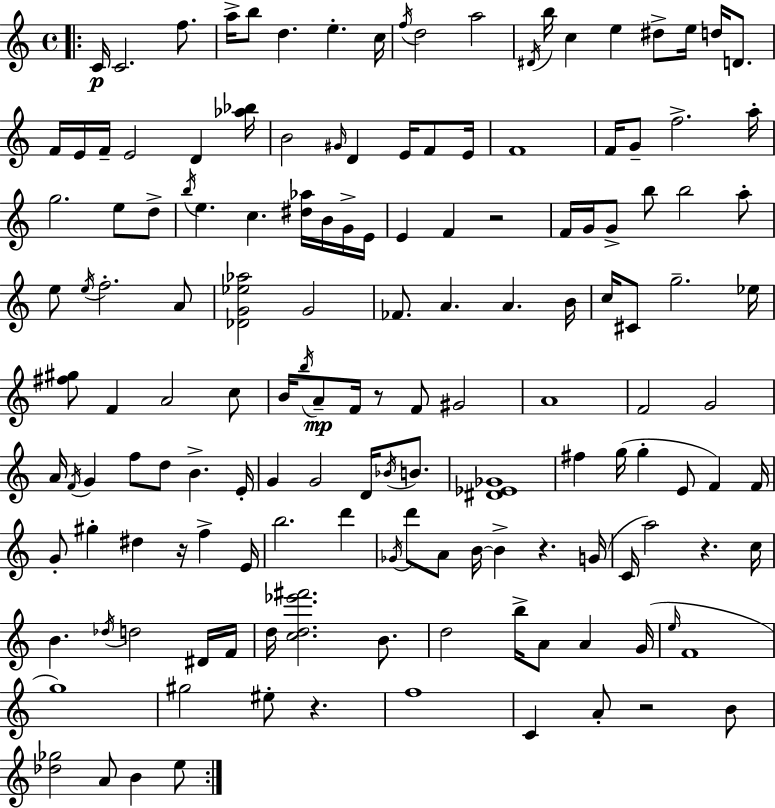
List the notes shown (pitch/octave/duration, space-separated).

C4/s C4/h. F5/e. A5/s B5/e D5/q. E5/q. C5/s {F5/s} D5/h A5/h {D#4/s} B5/s C5/q E5/q D#5/e E5/s D5/s D4/e. F4/s E4/s F4/s E4/h D4/q [Ab5,Bb5]/s B4/h {G#4/s} D4/q E4/s F4/e E4/s F4/w F4/s G4/e F5/h. A5/s G5/h. E5/e D5/e {B5/s} E5/q. C5/q. [D#5,Ab5]/s B4/s G4/s E4/s E4/q F4/q R/h F4/s G4/s G4/e B5/e B5/h A5/e E5/e {E5/s} F5/h. A4/e [Db4,G4,Eb5,Ab5]/h G4/h Fb4/e. A4/q. A4/q. B4/s C5/s C#4/e G5/h. Eb5/s [F#5,G#5]/e F4/q A4/h C5/e B4/s {B5/s} A4/e F4/s R/e F4/e G#4/h A4/w F4/h G4/h A4/s {F4/s} G4/q F5/e D5/e B4/q. E4/s G4/q G4/h D4/s {Bb4/s} B4/e. [D#4,Eb4,Gb4]/w F#5/q G5/s G5/q E4/e F4/q F4/s G4/e G#5/q D#5/q R/s F5/q E4/s B5/h. D6/q {Gb4/s} D6/e A4/e B4/s B4/q R/q. G4/s C4/s A5/h R/q. C5/s B4/q. {Db5/s} D5/h D#4/s F4/s D5/s [C5,D5,Eb6,F#6]/h. B4/e. D5/h B5/s A4/e A4/q G4/s {E5/s} F4/w G5/w G#5/h E#5/e R/q. F5/w C4/q A4/e R/h B4/e [Db5,Gb5]/h A4/e B4/q E5/e